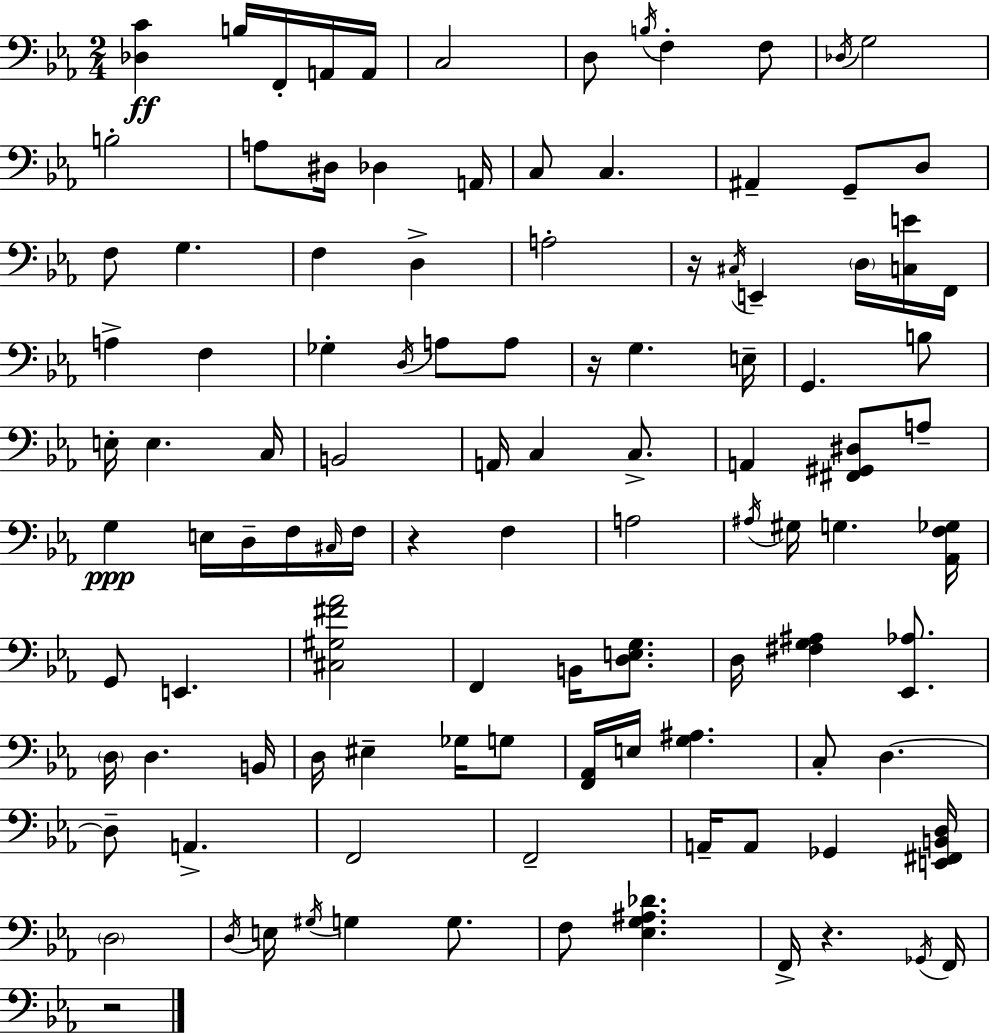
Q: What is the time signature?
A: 2/4